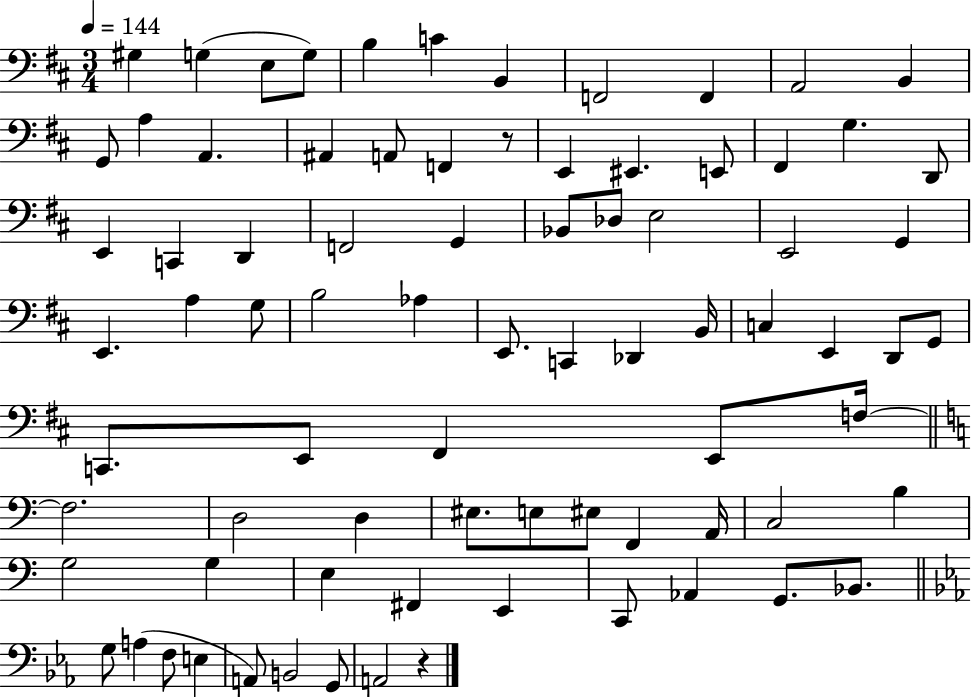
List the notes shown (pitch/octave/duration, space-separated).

G#3/q G3/q E3/e G3/e B3/q C4/q B2/q F2/h F2/q A2/h B2/q G2/e A3/q A2/q. A#2/q A2/e F2/q R/e E2/q E#2/q. E2/e F#2/q G3/q. D2/e E2/q C2/q D2/q F2/h G2/q Bb2/e Db3/e E3/h E2/h G2/q E2/q. A3/q G3/e B3/h Ab3/q E2/e. C2/q Db2/q B2/s C3/q E2/q D2/e G2/e C2/e. E2/e F#2/q E2/e F3/s F3/h. D3/h D3/q E#3/e. E3/e E#3/e F2/q A2/s C3/h B3/q G3/h G3/q E3/q F#2/q E2/q C2/e Ab2/q G2/e. Bb2/e. G3/e A3/q F3/e E3/q A2/e B2/h G2/e A2/h R/q